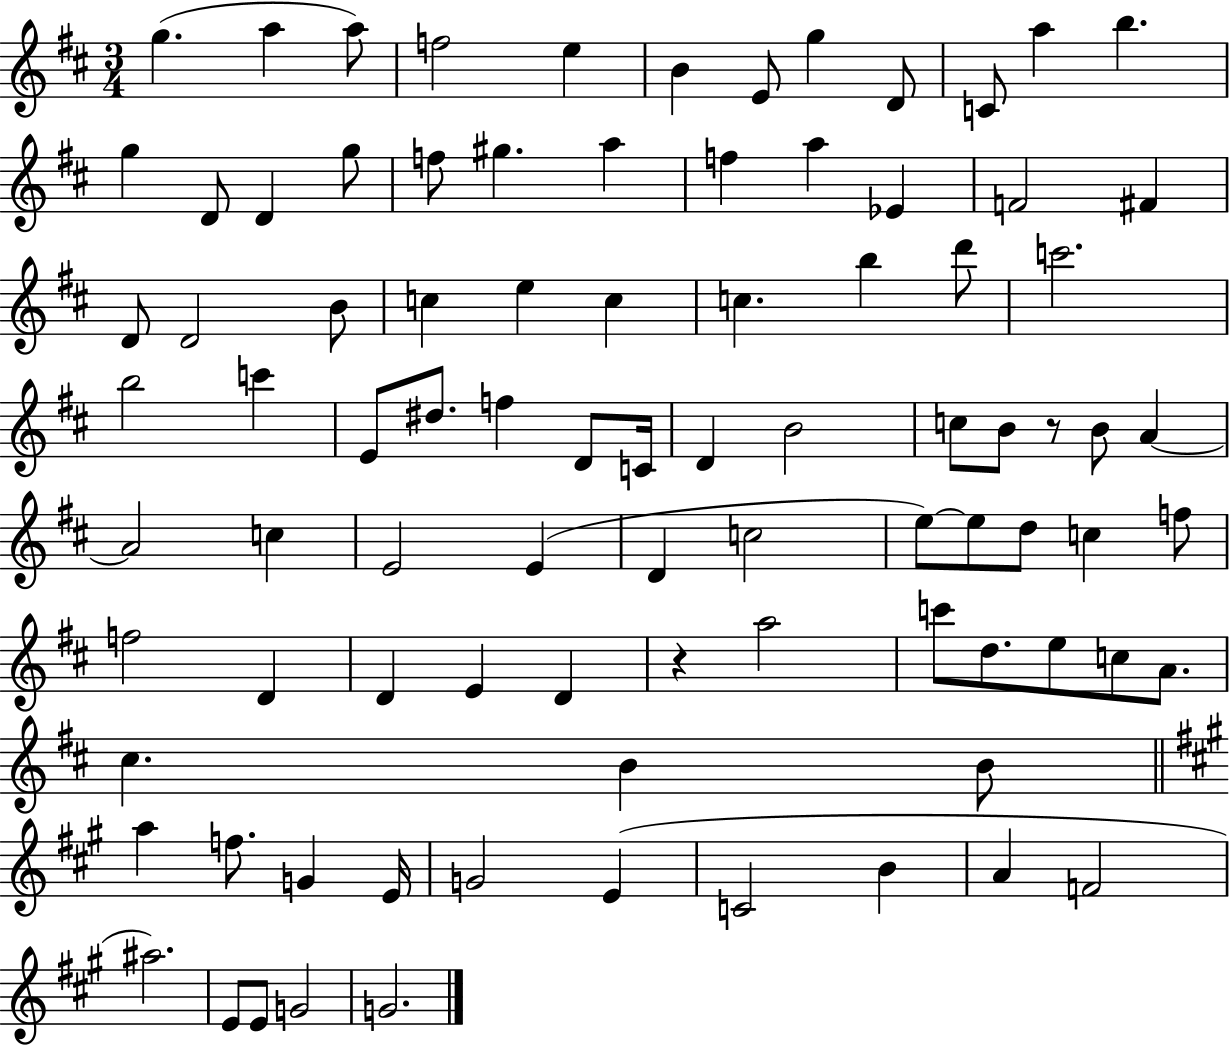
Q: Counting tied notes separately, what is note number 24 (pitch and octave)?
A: F#4